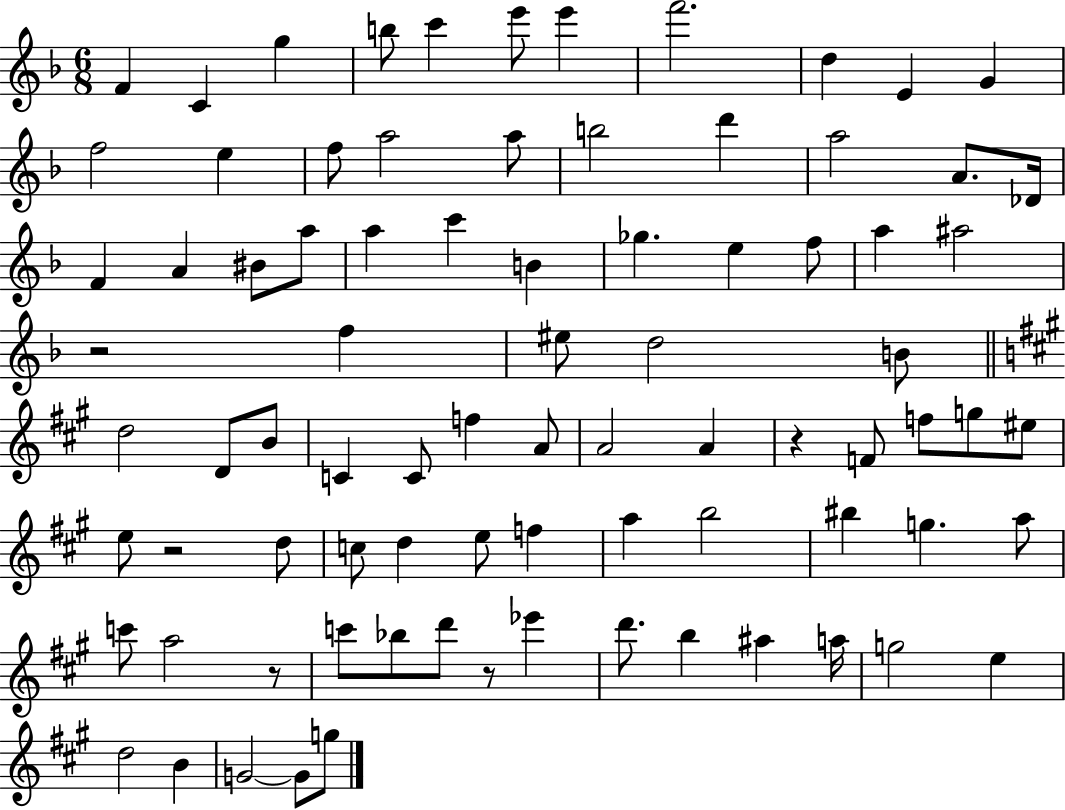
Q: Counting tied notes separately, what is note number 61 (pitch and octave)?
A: A5